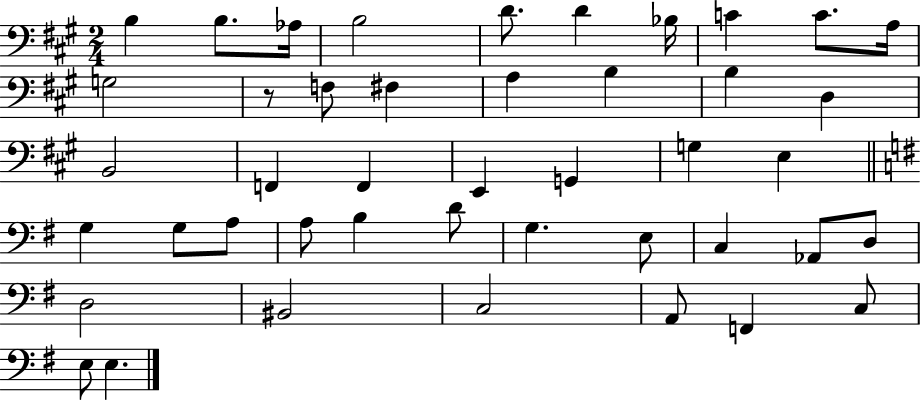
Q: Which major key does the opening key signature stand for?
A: A major